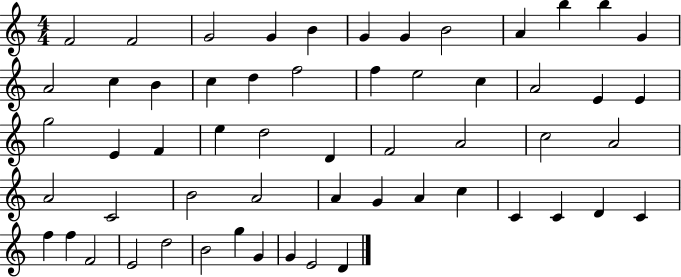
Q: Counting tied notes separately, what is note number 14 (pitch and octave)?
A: C5